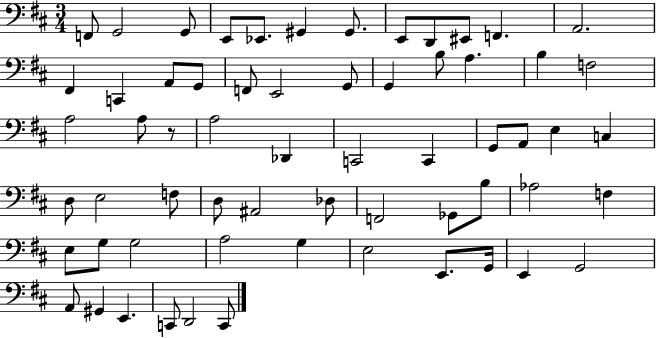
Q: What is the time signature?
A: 3/4